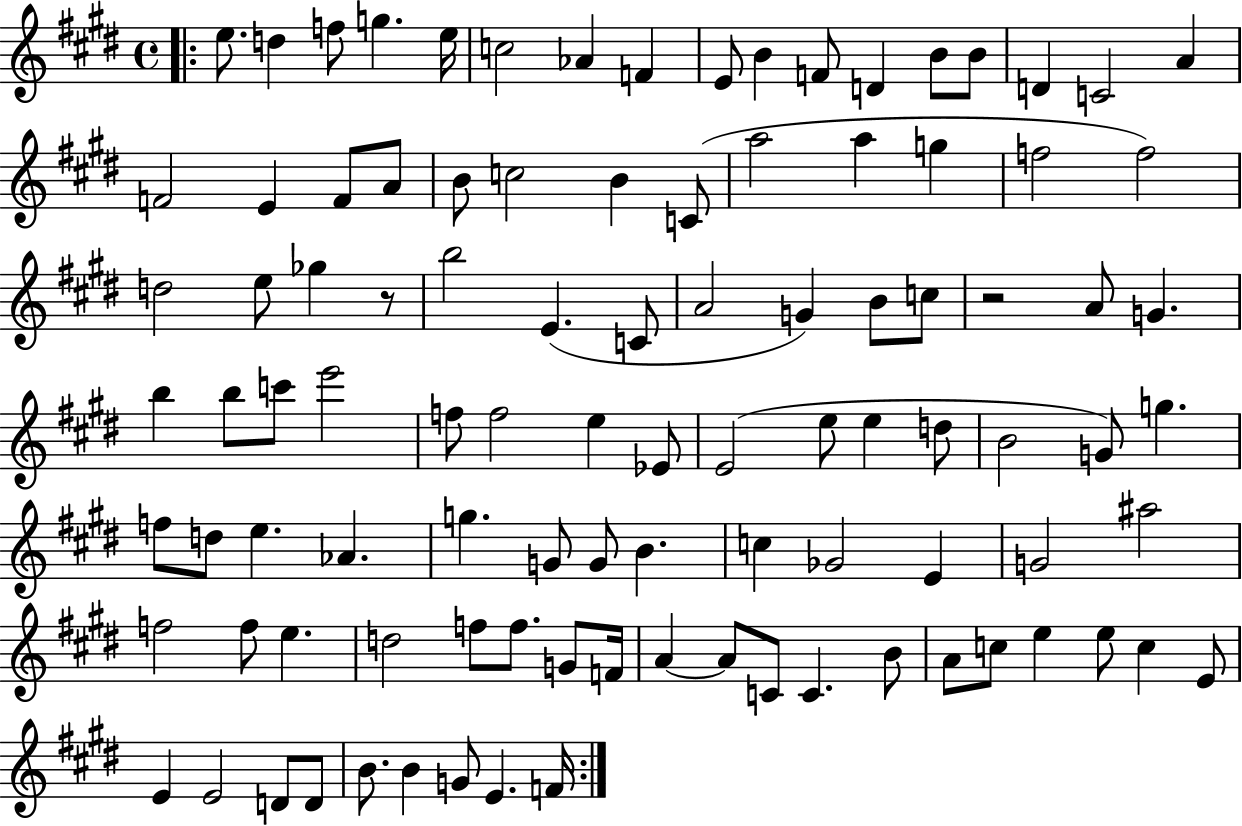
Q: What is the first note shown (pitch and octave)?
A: E5